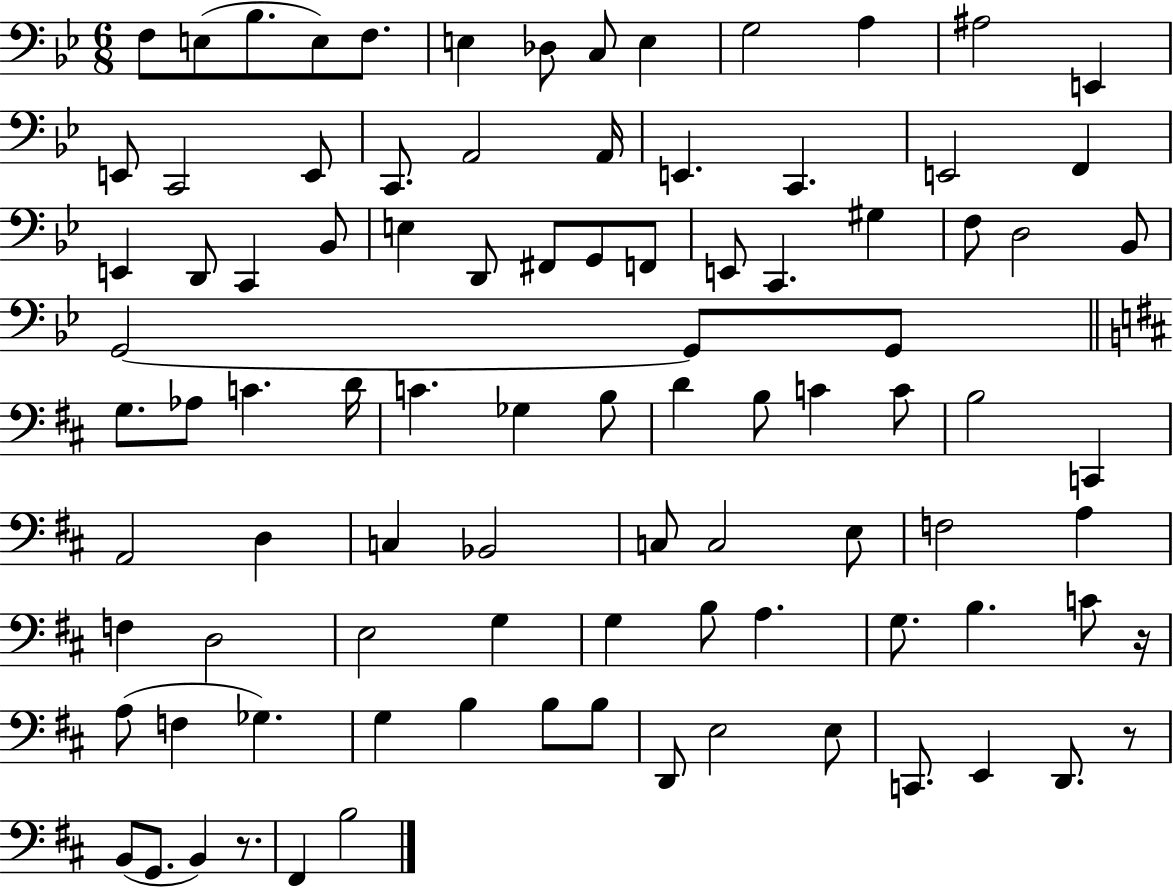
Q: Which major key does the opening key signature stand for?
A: Bb major